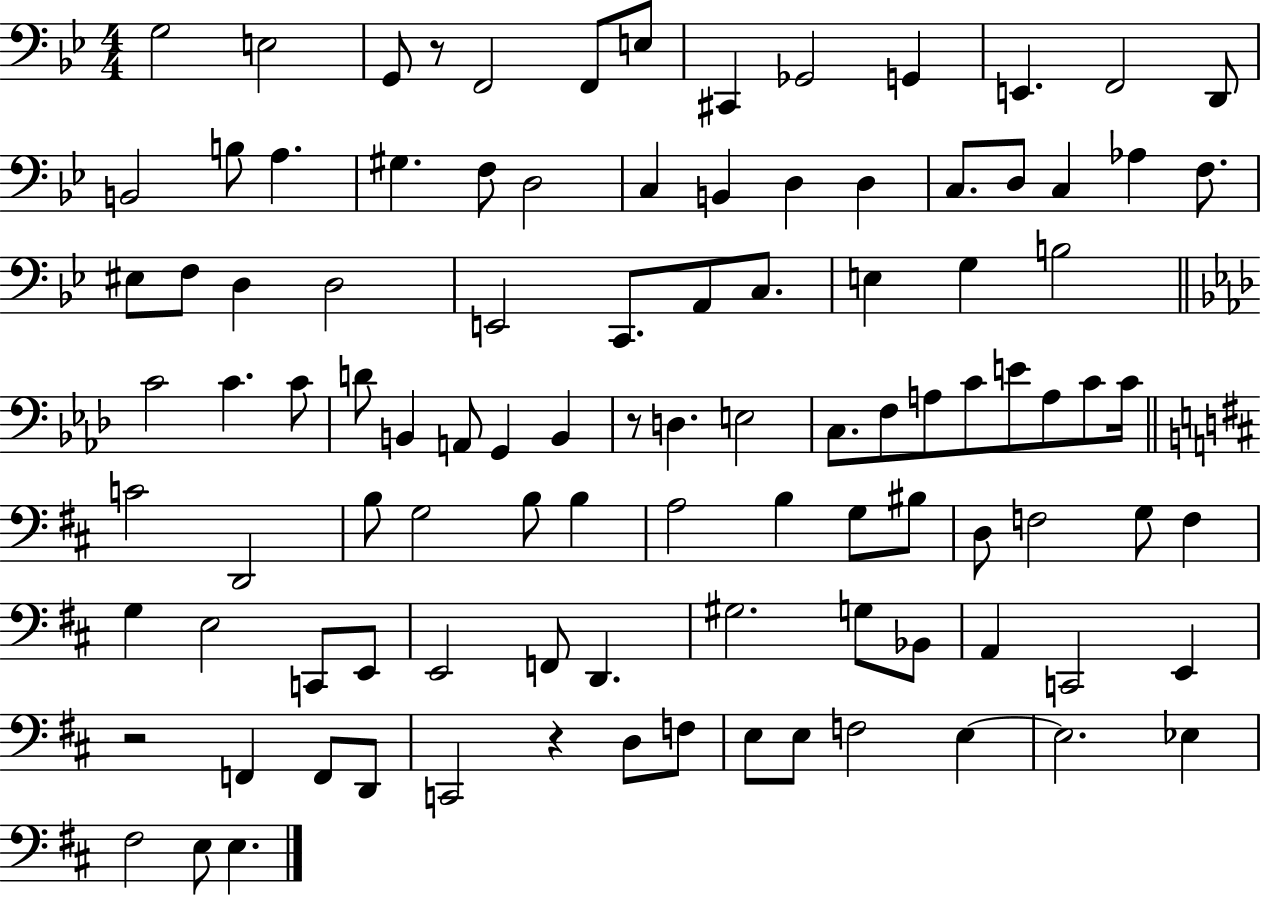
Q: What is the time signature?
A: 4/4